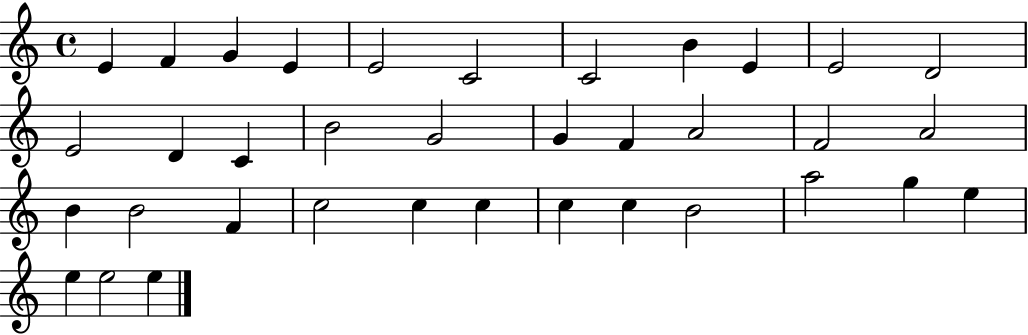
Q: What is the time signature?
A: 4/4